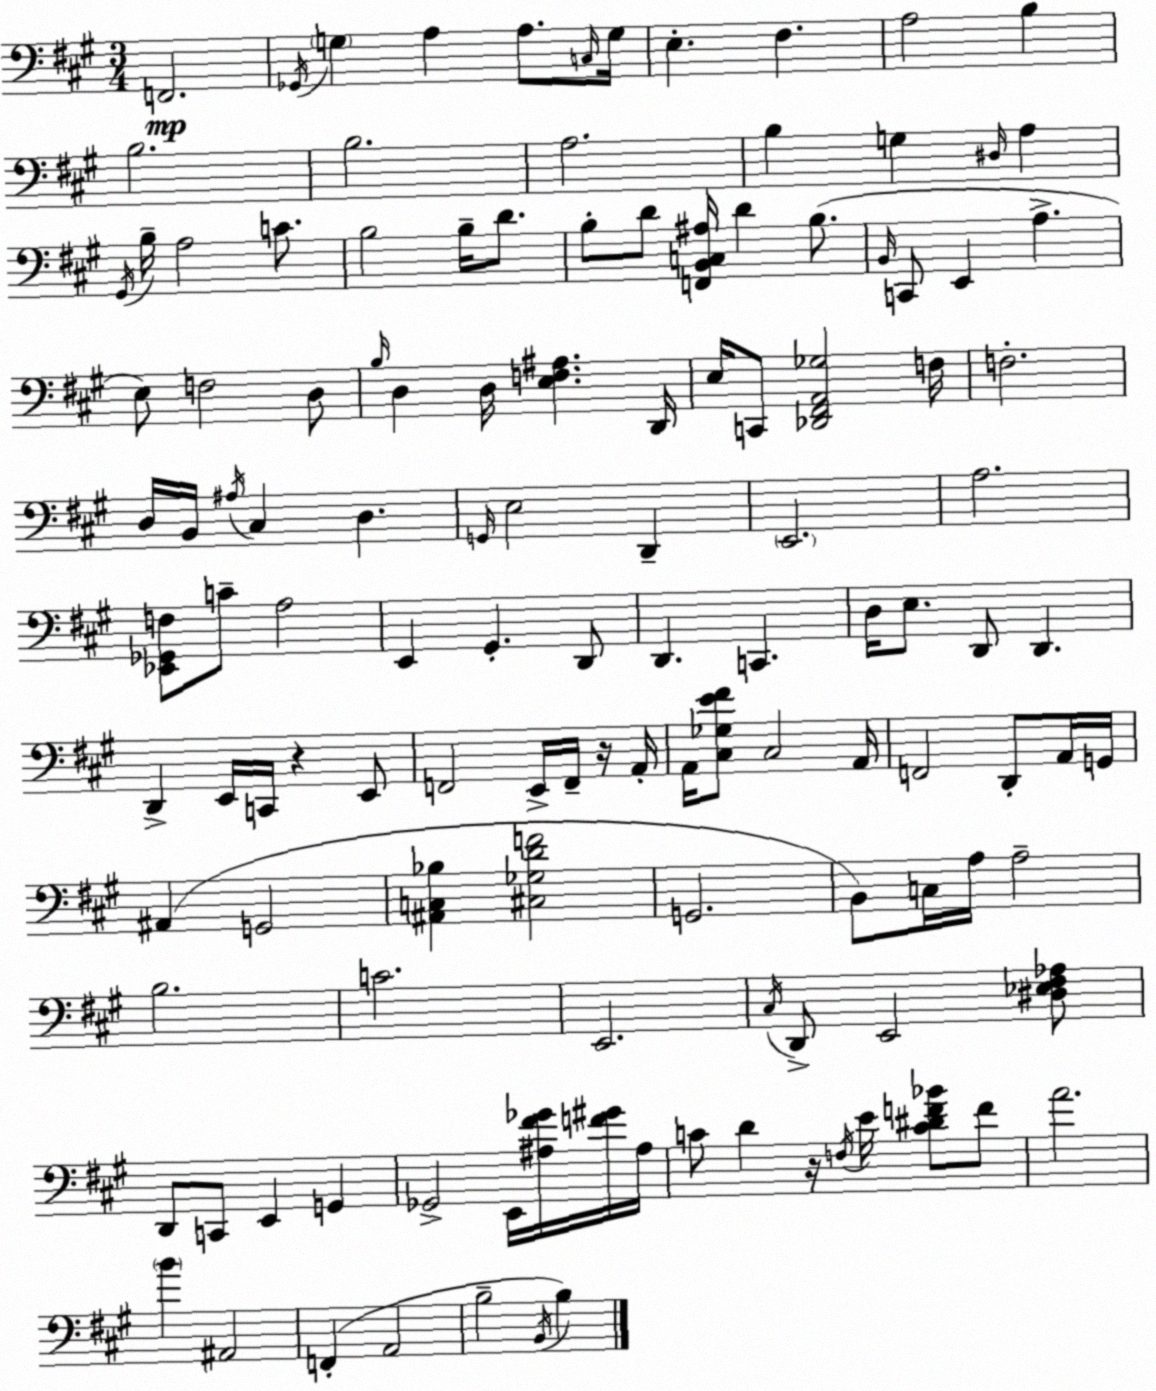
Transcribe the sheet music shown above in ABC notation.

X:1
T:
M:3/4
L:1/8
K:A clef=bass
!mp!=F,,6 | {/_G,,/2} =G,2 A,2 A,3/2 {=C,/2} =G,/2 | .E,3 F,3 | A,4 B,2 |
B,6 | B,6 | A,6 | B,2 =G,2 {^D,/2} A,2 |
{/G,,/2} !tenuto!B,/2 A,4 =C3/2 | B,4 !tenuto!B,/2 D3/2 | .B, D [=F,,B,,=C,^A,]/2 D2 (B,3/2 | {B,,/2} =C,, E,,2 !accent!A,3 |
E,) =F,4 D, | {B,/2} D,2 D,/2 [E,=F,^A,]3 D,,/2 | E,/2 =C,, [_D,,F,,A,,_G,]4 =F,/2 | .=F,6 |
D,/2 B,,/2 {/^A,/2} C,2 D,3 | {=G,,/2} E,4 !tenuto!D,,2 | E,,6 | A,6 |
[_E,,_G,,=F,] !tenuto!=C A,4 | E,,2 .G,,3 D,, | D,,3 =C,,3 | D,/2 E,3/2 D,, D,,3 |
!accent!D,,2 E,,/2 =C,,/2 z2 E,, | =F,,4 !accent!E,,/2 !tenuto!=F,,/2 z/2 .A,,/2 | A,,/2 [C,_G,EF] C,4 A,,/2 | =F,,4 .D,, A,,/2 =G,,/2 |
(^A,,2 =G,,4 | [^A,,=C,_B,]2 [^C,_G,D=F]4 | =G,,6 | B,,) =C,/2 A,/2 !tenuto!A,4 |
B,6 | =C6 | E,,6 | {/C,/2} !accent!D,, E,,4 [^D,_E,F,_A,] |
D,, =C,, E,,2 =G,,2 | !accent!_G,,4 E,,/2 [^A,F_G]/2 [=F^G]/2 ^A,/2 | =C D2 z/2 {/=F,/2} E/2 [=C^D=F_B] =F | A6 |
B2 ^A,,4 | (.=F,,2 A,,4 | !tenuto!B,4 {/B,,/2} B,2) |]